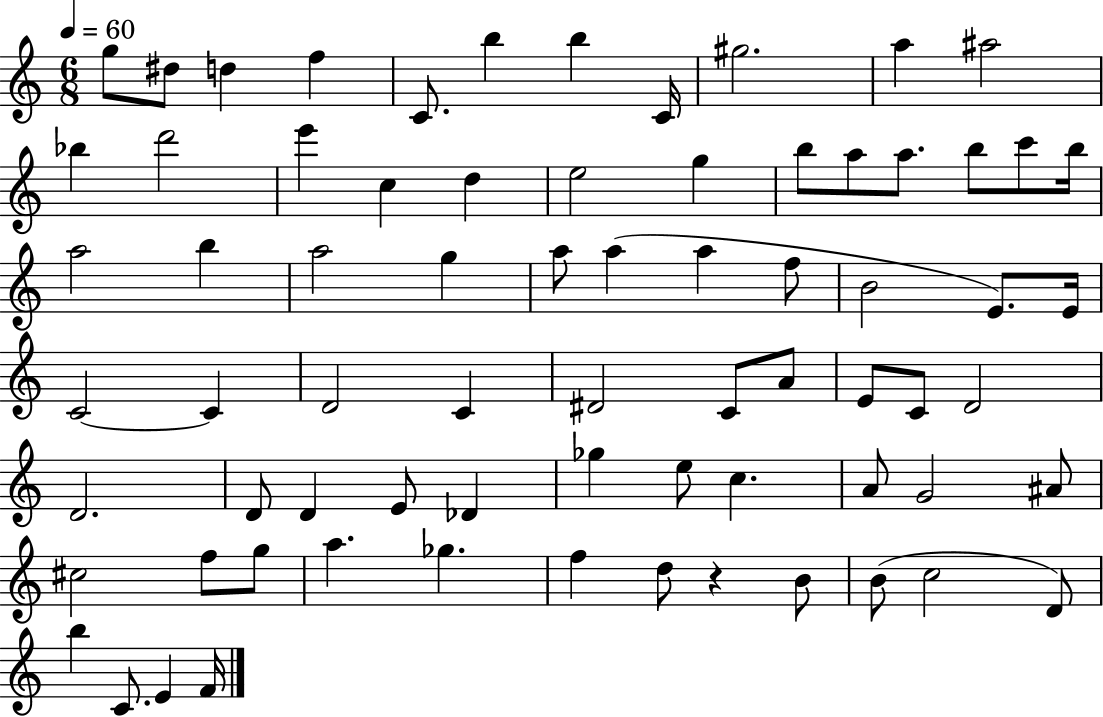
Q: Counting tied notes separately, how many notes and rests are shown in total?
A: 72